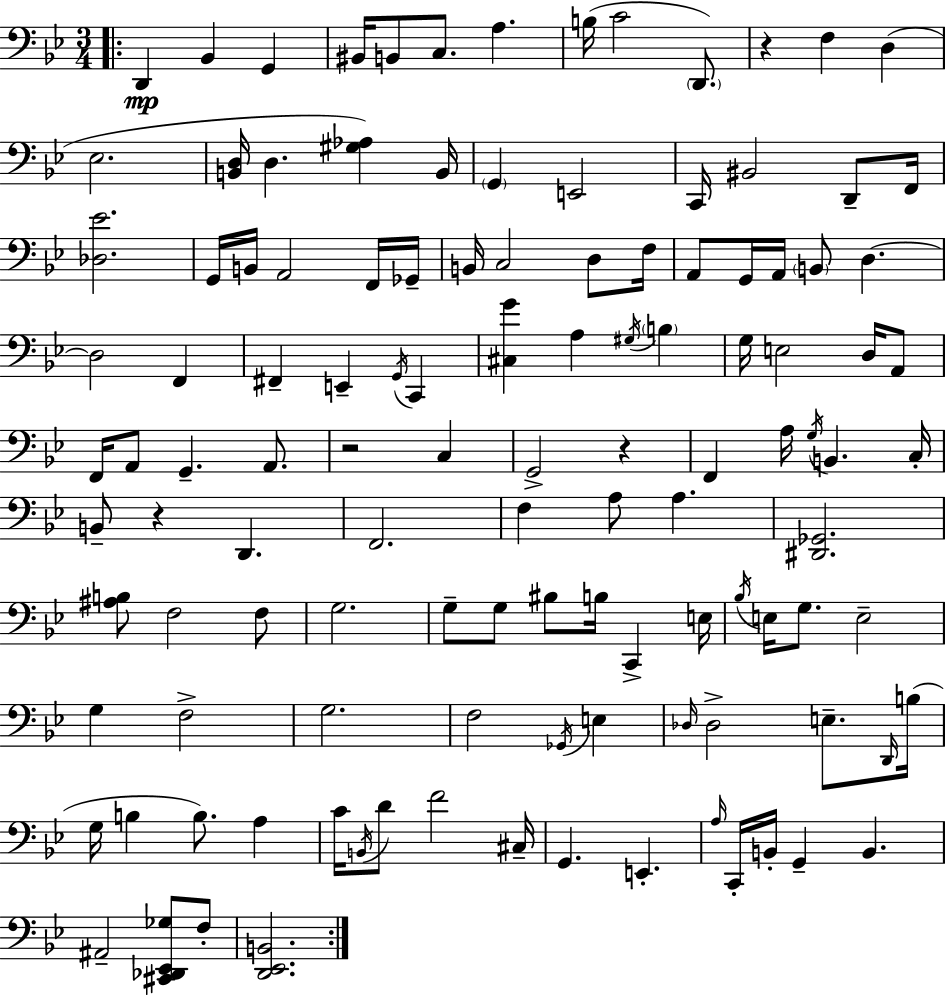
D2/q Bb2/q G2/q B#2/s B2/e C3/e. A3/q. B3/s C4/h D2/e. R/q F3/q D3/q Eb3/h. [B2,D3]/s D3/q. [G#3,Ab3]/q B2/s G2/q E2/h C2/s B#2/h D2/e F2/s [Db3,Eb4]/h. G2/s B2/s A2/h F2/s Gb2/s B2/s C3/h D3/e F3/s A2/e G2/s A2/s B2/e D3/q. D3/h F2/q F#2/q E2/q {G2/s} C2/q [C#3,G4]/q A3/q {G#3/s} B3/q G3/s E3/h D3/s A2/e F2/s A2/e G2/q. A2/e. R/h C3/q G2/h R/q F2/q A3/s {G3/s} B2/q. C3/s B2/e R/q D2/q. F2/h. F3/q A3/e A3/q. [D#2,Gb2]/h. [A#3,B3]/e F3/h F3/e G3/h. G3/e G3/e B#3/e B3/s C2/q E3/s {Bb3/s} E3/s G3/e. E3/h G3/q F3/h G3/h. F3/h {Gb2/s} E3/q {Db3/s} Db3/h E3/e. {D2/s} B3/s G3/s B3/q B3/e. A3/q C4/s {B2/s} D4/e F4/h C#3/s G2/q. E2/q. {A3/s} C2/s B2/s G2/q B2/q. A#2/h [C#2,Db2,Eb2,Gb3]/e F3/e [D2,Eb2,B2]/h.